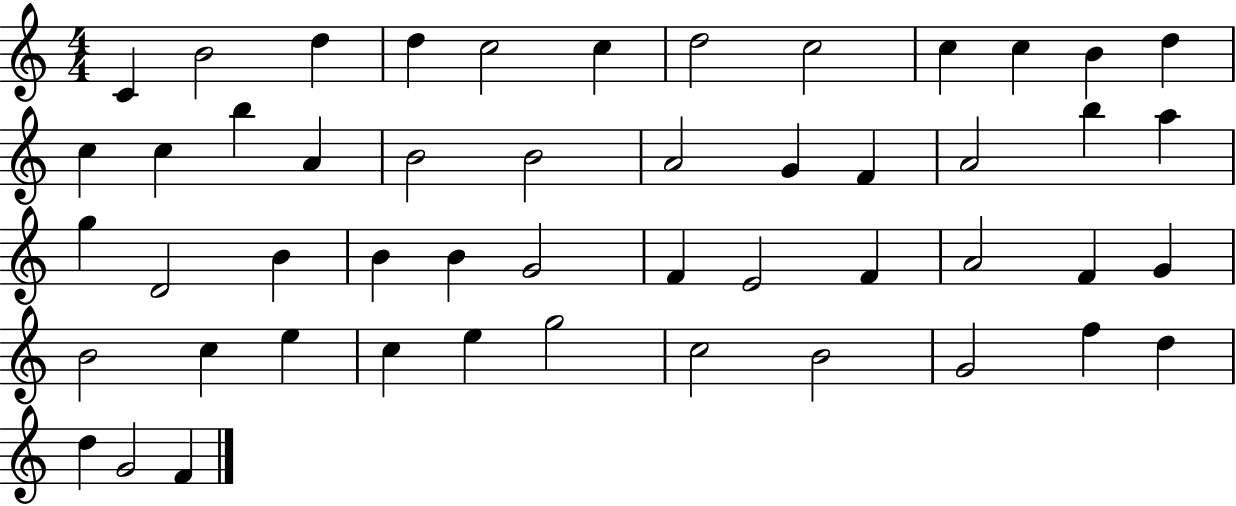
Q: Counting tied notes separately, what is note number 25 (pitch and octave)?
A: G5